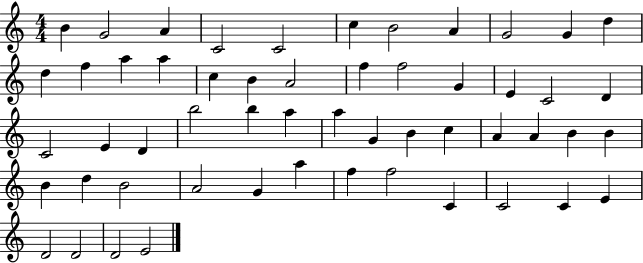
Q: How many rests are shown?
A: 0